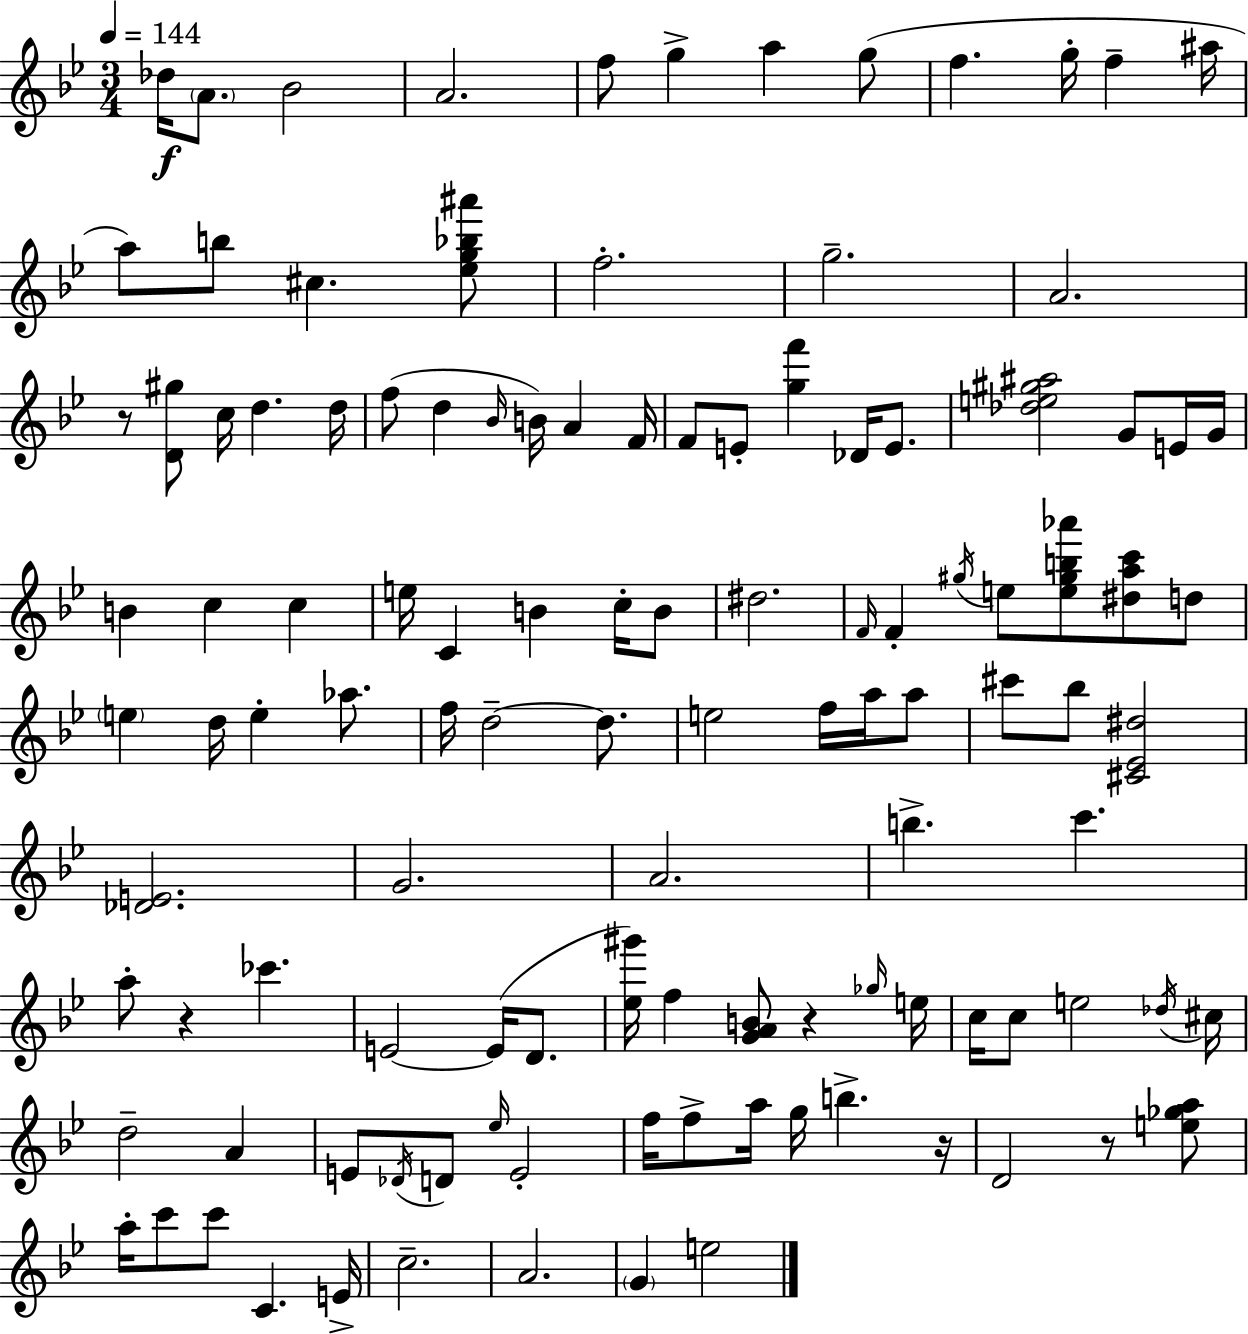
X:1
T:
M:3/4
L:1/8
Q:1/4=144
K:Gm
!f!_d/2 A3/2 B4 | A6 | f !accent!g2 a2 (g | f3 .g/2 !tenuto!f2 ^a/2 |
a) =b ^c3 [eg_b^a'] | .f6 | !tenuto!g6 | A6 |
z [D^g] c/2 d3 d/2 | (f d2 {B/2} =B/2) A2 F/2 | F .=E [gf']2 _D/2 =E3/2 | [_d=e^g^a]4 =G =E/2 =G/2 |
=B2 c2 c2 | =e/2 C2 =B2 .c/2 =B | ^d6 | {F/2} .F2 {/^g/2} =e [=e^g=b_a'] [^d=ac'] =d |
=e2 d/2 .=e2 _a3/2 | f/2 !tenuto!d4- d3/2 | =e4 f/2 a/2 a | ^c' b [^CE^d]4 |
[_D=E]6 | G6 | A6 | !accent!=b3 c'3 |
.a z2 _c'3 | =E4- (=E/2 D3/2 | [e^g']/2) f2 [=GA=B] z2 {_g/2} =e/2 | c/2 c =e4 {/_d/2} ^c/2 |
!tenuto!d4 A2 | =E {/_D/2} =D {_e/2} .=E4 | f/2 !accent!f a/2 g/2 !accent!=b3 z/2 | D4 z [=e_ga] |
.a/2 c' c' C3 !accent!=E/2 | !tenuto!c6 | A6 | G2 =e4 |]